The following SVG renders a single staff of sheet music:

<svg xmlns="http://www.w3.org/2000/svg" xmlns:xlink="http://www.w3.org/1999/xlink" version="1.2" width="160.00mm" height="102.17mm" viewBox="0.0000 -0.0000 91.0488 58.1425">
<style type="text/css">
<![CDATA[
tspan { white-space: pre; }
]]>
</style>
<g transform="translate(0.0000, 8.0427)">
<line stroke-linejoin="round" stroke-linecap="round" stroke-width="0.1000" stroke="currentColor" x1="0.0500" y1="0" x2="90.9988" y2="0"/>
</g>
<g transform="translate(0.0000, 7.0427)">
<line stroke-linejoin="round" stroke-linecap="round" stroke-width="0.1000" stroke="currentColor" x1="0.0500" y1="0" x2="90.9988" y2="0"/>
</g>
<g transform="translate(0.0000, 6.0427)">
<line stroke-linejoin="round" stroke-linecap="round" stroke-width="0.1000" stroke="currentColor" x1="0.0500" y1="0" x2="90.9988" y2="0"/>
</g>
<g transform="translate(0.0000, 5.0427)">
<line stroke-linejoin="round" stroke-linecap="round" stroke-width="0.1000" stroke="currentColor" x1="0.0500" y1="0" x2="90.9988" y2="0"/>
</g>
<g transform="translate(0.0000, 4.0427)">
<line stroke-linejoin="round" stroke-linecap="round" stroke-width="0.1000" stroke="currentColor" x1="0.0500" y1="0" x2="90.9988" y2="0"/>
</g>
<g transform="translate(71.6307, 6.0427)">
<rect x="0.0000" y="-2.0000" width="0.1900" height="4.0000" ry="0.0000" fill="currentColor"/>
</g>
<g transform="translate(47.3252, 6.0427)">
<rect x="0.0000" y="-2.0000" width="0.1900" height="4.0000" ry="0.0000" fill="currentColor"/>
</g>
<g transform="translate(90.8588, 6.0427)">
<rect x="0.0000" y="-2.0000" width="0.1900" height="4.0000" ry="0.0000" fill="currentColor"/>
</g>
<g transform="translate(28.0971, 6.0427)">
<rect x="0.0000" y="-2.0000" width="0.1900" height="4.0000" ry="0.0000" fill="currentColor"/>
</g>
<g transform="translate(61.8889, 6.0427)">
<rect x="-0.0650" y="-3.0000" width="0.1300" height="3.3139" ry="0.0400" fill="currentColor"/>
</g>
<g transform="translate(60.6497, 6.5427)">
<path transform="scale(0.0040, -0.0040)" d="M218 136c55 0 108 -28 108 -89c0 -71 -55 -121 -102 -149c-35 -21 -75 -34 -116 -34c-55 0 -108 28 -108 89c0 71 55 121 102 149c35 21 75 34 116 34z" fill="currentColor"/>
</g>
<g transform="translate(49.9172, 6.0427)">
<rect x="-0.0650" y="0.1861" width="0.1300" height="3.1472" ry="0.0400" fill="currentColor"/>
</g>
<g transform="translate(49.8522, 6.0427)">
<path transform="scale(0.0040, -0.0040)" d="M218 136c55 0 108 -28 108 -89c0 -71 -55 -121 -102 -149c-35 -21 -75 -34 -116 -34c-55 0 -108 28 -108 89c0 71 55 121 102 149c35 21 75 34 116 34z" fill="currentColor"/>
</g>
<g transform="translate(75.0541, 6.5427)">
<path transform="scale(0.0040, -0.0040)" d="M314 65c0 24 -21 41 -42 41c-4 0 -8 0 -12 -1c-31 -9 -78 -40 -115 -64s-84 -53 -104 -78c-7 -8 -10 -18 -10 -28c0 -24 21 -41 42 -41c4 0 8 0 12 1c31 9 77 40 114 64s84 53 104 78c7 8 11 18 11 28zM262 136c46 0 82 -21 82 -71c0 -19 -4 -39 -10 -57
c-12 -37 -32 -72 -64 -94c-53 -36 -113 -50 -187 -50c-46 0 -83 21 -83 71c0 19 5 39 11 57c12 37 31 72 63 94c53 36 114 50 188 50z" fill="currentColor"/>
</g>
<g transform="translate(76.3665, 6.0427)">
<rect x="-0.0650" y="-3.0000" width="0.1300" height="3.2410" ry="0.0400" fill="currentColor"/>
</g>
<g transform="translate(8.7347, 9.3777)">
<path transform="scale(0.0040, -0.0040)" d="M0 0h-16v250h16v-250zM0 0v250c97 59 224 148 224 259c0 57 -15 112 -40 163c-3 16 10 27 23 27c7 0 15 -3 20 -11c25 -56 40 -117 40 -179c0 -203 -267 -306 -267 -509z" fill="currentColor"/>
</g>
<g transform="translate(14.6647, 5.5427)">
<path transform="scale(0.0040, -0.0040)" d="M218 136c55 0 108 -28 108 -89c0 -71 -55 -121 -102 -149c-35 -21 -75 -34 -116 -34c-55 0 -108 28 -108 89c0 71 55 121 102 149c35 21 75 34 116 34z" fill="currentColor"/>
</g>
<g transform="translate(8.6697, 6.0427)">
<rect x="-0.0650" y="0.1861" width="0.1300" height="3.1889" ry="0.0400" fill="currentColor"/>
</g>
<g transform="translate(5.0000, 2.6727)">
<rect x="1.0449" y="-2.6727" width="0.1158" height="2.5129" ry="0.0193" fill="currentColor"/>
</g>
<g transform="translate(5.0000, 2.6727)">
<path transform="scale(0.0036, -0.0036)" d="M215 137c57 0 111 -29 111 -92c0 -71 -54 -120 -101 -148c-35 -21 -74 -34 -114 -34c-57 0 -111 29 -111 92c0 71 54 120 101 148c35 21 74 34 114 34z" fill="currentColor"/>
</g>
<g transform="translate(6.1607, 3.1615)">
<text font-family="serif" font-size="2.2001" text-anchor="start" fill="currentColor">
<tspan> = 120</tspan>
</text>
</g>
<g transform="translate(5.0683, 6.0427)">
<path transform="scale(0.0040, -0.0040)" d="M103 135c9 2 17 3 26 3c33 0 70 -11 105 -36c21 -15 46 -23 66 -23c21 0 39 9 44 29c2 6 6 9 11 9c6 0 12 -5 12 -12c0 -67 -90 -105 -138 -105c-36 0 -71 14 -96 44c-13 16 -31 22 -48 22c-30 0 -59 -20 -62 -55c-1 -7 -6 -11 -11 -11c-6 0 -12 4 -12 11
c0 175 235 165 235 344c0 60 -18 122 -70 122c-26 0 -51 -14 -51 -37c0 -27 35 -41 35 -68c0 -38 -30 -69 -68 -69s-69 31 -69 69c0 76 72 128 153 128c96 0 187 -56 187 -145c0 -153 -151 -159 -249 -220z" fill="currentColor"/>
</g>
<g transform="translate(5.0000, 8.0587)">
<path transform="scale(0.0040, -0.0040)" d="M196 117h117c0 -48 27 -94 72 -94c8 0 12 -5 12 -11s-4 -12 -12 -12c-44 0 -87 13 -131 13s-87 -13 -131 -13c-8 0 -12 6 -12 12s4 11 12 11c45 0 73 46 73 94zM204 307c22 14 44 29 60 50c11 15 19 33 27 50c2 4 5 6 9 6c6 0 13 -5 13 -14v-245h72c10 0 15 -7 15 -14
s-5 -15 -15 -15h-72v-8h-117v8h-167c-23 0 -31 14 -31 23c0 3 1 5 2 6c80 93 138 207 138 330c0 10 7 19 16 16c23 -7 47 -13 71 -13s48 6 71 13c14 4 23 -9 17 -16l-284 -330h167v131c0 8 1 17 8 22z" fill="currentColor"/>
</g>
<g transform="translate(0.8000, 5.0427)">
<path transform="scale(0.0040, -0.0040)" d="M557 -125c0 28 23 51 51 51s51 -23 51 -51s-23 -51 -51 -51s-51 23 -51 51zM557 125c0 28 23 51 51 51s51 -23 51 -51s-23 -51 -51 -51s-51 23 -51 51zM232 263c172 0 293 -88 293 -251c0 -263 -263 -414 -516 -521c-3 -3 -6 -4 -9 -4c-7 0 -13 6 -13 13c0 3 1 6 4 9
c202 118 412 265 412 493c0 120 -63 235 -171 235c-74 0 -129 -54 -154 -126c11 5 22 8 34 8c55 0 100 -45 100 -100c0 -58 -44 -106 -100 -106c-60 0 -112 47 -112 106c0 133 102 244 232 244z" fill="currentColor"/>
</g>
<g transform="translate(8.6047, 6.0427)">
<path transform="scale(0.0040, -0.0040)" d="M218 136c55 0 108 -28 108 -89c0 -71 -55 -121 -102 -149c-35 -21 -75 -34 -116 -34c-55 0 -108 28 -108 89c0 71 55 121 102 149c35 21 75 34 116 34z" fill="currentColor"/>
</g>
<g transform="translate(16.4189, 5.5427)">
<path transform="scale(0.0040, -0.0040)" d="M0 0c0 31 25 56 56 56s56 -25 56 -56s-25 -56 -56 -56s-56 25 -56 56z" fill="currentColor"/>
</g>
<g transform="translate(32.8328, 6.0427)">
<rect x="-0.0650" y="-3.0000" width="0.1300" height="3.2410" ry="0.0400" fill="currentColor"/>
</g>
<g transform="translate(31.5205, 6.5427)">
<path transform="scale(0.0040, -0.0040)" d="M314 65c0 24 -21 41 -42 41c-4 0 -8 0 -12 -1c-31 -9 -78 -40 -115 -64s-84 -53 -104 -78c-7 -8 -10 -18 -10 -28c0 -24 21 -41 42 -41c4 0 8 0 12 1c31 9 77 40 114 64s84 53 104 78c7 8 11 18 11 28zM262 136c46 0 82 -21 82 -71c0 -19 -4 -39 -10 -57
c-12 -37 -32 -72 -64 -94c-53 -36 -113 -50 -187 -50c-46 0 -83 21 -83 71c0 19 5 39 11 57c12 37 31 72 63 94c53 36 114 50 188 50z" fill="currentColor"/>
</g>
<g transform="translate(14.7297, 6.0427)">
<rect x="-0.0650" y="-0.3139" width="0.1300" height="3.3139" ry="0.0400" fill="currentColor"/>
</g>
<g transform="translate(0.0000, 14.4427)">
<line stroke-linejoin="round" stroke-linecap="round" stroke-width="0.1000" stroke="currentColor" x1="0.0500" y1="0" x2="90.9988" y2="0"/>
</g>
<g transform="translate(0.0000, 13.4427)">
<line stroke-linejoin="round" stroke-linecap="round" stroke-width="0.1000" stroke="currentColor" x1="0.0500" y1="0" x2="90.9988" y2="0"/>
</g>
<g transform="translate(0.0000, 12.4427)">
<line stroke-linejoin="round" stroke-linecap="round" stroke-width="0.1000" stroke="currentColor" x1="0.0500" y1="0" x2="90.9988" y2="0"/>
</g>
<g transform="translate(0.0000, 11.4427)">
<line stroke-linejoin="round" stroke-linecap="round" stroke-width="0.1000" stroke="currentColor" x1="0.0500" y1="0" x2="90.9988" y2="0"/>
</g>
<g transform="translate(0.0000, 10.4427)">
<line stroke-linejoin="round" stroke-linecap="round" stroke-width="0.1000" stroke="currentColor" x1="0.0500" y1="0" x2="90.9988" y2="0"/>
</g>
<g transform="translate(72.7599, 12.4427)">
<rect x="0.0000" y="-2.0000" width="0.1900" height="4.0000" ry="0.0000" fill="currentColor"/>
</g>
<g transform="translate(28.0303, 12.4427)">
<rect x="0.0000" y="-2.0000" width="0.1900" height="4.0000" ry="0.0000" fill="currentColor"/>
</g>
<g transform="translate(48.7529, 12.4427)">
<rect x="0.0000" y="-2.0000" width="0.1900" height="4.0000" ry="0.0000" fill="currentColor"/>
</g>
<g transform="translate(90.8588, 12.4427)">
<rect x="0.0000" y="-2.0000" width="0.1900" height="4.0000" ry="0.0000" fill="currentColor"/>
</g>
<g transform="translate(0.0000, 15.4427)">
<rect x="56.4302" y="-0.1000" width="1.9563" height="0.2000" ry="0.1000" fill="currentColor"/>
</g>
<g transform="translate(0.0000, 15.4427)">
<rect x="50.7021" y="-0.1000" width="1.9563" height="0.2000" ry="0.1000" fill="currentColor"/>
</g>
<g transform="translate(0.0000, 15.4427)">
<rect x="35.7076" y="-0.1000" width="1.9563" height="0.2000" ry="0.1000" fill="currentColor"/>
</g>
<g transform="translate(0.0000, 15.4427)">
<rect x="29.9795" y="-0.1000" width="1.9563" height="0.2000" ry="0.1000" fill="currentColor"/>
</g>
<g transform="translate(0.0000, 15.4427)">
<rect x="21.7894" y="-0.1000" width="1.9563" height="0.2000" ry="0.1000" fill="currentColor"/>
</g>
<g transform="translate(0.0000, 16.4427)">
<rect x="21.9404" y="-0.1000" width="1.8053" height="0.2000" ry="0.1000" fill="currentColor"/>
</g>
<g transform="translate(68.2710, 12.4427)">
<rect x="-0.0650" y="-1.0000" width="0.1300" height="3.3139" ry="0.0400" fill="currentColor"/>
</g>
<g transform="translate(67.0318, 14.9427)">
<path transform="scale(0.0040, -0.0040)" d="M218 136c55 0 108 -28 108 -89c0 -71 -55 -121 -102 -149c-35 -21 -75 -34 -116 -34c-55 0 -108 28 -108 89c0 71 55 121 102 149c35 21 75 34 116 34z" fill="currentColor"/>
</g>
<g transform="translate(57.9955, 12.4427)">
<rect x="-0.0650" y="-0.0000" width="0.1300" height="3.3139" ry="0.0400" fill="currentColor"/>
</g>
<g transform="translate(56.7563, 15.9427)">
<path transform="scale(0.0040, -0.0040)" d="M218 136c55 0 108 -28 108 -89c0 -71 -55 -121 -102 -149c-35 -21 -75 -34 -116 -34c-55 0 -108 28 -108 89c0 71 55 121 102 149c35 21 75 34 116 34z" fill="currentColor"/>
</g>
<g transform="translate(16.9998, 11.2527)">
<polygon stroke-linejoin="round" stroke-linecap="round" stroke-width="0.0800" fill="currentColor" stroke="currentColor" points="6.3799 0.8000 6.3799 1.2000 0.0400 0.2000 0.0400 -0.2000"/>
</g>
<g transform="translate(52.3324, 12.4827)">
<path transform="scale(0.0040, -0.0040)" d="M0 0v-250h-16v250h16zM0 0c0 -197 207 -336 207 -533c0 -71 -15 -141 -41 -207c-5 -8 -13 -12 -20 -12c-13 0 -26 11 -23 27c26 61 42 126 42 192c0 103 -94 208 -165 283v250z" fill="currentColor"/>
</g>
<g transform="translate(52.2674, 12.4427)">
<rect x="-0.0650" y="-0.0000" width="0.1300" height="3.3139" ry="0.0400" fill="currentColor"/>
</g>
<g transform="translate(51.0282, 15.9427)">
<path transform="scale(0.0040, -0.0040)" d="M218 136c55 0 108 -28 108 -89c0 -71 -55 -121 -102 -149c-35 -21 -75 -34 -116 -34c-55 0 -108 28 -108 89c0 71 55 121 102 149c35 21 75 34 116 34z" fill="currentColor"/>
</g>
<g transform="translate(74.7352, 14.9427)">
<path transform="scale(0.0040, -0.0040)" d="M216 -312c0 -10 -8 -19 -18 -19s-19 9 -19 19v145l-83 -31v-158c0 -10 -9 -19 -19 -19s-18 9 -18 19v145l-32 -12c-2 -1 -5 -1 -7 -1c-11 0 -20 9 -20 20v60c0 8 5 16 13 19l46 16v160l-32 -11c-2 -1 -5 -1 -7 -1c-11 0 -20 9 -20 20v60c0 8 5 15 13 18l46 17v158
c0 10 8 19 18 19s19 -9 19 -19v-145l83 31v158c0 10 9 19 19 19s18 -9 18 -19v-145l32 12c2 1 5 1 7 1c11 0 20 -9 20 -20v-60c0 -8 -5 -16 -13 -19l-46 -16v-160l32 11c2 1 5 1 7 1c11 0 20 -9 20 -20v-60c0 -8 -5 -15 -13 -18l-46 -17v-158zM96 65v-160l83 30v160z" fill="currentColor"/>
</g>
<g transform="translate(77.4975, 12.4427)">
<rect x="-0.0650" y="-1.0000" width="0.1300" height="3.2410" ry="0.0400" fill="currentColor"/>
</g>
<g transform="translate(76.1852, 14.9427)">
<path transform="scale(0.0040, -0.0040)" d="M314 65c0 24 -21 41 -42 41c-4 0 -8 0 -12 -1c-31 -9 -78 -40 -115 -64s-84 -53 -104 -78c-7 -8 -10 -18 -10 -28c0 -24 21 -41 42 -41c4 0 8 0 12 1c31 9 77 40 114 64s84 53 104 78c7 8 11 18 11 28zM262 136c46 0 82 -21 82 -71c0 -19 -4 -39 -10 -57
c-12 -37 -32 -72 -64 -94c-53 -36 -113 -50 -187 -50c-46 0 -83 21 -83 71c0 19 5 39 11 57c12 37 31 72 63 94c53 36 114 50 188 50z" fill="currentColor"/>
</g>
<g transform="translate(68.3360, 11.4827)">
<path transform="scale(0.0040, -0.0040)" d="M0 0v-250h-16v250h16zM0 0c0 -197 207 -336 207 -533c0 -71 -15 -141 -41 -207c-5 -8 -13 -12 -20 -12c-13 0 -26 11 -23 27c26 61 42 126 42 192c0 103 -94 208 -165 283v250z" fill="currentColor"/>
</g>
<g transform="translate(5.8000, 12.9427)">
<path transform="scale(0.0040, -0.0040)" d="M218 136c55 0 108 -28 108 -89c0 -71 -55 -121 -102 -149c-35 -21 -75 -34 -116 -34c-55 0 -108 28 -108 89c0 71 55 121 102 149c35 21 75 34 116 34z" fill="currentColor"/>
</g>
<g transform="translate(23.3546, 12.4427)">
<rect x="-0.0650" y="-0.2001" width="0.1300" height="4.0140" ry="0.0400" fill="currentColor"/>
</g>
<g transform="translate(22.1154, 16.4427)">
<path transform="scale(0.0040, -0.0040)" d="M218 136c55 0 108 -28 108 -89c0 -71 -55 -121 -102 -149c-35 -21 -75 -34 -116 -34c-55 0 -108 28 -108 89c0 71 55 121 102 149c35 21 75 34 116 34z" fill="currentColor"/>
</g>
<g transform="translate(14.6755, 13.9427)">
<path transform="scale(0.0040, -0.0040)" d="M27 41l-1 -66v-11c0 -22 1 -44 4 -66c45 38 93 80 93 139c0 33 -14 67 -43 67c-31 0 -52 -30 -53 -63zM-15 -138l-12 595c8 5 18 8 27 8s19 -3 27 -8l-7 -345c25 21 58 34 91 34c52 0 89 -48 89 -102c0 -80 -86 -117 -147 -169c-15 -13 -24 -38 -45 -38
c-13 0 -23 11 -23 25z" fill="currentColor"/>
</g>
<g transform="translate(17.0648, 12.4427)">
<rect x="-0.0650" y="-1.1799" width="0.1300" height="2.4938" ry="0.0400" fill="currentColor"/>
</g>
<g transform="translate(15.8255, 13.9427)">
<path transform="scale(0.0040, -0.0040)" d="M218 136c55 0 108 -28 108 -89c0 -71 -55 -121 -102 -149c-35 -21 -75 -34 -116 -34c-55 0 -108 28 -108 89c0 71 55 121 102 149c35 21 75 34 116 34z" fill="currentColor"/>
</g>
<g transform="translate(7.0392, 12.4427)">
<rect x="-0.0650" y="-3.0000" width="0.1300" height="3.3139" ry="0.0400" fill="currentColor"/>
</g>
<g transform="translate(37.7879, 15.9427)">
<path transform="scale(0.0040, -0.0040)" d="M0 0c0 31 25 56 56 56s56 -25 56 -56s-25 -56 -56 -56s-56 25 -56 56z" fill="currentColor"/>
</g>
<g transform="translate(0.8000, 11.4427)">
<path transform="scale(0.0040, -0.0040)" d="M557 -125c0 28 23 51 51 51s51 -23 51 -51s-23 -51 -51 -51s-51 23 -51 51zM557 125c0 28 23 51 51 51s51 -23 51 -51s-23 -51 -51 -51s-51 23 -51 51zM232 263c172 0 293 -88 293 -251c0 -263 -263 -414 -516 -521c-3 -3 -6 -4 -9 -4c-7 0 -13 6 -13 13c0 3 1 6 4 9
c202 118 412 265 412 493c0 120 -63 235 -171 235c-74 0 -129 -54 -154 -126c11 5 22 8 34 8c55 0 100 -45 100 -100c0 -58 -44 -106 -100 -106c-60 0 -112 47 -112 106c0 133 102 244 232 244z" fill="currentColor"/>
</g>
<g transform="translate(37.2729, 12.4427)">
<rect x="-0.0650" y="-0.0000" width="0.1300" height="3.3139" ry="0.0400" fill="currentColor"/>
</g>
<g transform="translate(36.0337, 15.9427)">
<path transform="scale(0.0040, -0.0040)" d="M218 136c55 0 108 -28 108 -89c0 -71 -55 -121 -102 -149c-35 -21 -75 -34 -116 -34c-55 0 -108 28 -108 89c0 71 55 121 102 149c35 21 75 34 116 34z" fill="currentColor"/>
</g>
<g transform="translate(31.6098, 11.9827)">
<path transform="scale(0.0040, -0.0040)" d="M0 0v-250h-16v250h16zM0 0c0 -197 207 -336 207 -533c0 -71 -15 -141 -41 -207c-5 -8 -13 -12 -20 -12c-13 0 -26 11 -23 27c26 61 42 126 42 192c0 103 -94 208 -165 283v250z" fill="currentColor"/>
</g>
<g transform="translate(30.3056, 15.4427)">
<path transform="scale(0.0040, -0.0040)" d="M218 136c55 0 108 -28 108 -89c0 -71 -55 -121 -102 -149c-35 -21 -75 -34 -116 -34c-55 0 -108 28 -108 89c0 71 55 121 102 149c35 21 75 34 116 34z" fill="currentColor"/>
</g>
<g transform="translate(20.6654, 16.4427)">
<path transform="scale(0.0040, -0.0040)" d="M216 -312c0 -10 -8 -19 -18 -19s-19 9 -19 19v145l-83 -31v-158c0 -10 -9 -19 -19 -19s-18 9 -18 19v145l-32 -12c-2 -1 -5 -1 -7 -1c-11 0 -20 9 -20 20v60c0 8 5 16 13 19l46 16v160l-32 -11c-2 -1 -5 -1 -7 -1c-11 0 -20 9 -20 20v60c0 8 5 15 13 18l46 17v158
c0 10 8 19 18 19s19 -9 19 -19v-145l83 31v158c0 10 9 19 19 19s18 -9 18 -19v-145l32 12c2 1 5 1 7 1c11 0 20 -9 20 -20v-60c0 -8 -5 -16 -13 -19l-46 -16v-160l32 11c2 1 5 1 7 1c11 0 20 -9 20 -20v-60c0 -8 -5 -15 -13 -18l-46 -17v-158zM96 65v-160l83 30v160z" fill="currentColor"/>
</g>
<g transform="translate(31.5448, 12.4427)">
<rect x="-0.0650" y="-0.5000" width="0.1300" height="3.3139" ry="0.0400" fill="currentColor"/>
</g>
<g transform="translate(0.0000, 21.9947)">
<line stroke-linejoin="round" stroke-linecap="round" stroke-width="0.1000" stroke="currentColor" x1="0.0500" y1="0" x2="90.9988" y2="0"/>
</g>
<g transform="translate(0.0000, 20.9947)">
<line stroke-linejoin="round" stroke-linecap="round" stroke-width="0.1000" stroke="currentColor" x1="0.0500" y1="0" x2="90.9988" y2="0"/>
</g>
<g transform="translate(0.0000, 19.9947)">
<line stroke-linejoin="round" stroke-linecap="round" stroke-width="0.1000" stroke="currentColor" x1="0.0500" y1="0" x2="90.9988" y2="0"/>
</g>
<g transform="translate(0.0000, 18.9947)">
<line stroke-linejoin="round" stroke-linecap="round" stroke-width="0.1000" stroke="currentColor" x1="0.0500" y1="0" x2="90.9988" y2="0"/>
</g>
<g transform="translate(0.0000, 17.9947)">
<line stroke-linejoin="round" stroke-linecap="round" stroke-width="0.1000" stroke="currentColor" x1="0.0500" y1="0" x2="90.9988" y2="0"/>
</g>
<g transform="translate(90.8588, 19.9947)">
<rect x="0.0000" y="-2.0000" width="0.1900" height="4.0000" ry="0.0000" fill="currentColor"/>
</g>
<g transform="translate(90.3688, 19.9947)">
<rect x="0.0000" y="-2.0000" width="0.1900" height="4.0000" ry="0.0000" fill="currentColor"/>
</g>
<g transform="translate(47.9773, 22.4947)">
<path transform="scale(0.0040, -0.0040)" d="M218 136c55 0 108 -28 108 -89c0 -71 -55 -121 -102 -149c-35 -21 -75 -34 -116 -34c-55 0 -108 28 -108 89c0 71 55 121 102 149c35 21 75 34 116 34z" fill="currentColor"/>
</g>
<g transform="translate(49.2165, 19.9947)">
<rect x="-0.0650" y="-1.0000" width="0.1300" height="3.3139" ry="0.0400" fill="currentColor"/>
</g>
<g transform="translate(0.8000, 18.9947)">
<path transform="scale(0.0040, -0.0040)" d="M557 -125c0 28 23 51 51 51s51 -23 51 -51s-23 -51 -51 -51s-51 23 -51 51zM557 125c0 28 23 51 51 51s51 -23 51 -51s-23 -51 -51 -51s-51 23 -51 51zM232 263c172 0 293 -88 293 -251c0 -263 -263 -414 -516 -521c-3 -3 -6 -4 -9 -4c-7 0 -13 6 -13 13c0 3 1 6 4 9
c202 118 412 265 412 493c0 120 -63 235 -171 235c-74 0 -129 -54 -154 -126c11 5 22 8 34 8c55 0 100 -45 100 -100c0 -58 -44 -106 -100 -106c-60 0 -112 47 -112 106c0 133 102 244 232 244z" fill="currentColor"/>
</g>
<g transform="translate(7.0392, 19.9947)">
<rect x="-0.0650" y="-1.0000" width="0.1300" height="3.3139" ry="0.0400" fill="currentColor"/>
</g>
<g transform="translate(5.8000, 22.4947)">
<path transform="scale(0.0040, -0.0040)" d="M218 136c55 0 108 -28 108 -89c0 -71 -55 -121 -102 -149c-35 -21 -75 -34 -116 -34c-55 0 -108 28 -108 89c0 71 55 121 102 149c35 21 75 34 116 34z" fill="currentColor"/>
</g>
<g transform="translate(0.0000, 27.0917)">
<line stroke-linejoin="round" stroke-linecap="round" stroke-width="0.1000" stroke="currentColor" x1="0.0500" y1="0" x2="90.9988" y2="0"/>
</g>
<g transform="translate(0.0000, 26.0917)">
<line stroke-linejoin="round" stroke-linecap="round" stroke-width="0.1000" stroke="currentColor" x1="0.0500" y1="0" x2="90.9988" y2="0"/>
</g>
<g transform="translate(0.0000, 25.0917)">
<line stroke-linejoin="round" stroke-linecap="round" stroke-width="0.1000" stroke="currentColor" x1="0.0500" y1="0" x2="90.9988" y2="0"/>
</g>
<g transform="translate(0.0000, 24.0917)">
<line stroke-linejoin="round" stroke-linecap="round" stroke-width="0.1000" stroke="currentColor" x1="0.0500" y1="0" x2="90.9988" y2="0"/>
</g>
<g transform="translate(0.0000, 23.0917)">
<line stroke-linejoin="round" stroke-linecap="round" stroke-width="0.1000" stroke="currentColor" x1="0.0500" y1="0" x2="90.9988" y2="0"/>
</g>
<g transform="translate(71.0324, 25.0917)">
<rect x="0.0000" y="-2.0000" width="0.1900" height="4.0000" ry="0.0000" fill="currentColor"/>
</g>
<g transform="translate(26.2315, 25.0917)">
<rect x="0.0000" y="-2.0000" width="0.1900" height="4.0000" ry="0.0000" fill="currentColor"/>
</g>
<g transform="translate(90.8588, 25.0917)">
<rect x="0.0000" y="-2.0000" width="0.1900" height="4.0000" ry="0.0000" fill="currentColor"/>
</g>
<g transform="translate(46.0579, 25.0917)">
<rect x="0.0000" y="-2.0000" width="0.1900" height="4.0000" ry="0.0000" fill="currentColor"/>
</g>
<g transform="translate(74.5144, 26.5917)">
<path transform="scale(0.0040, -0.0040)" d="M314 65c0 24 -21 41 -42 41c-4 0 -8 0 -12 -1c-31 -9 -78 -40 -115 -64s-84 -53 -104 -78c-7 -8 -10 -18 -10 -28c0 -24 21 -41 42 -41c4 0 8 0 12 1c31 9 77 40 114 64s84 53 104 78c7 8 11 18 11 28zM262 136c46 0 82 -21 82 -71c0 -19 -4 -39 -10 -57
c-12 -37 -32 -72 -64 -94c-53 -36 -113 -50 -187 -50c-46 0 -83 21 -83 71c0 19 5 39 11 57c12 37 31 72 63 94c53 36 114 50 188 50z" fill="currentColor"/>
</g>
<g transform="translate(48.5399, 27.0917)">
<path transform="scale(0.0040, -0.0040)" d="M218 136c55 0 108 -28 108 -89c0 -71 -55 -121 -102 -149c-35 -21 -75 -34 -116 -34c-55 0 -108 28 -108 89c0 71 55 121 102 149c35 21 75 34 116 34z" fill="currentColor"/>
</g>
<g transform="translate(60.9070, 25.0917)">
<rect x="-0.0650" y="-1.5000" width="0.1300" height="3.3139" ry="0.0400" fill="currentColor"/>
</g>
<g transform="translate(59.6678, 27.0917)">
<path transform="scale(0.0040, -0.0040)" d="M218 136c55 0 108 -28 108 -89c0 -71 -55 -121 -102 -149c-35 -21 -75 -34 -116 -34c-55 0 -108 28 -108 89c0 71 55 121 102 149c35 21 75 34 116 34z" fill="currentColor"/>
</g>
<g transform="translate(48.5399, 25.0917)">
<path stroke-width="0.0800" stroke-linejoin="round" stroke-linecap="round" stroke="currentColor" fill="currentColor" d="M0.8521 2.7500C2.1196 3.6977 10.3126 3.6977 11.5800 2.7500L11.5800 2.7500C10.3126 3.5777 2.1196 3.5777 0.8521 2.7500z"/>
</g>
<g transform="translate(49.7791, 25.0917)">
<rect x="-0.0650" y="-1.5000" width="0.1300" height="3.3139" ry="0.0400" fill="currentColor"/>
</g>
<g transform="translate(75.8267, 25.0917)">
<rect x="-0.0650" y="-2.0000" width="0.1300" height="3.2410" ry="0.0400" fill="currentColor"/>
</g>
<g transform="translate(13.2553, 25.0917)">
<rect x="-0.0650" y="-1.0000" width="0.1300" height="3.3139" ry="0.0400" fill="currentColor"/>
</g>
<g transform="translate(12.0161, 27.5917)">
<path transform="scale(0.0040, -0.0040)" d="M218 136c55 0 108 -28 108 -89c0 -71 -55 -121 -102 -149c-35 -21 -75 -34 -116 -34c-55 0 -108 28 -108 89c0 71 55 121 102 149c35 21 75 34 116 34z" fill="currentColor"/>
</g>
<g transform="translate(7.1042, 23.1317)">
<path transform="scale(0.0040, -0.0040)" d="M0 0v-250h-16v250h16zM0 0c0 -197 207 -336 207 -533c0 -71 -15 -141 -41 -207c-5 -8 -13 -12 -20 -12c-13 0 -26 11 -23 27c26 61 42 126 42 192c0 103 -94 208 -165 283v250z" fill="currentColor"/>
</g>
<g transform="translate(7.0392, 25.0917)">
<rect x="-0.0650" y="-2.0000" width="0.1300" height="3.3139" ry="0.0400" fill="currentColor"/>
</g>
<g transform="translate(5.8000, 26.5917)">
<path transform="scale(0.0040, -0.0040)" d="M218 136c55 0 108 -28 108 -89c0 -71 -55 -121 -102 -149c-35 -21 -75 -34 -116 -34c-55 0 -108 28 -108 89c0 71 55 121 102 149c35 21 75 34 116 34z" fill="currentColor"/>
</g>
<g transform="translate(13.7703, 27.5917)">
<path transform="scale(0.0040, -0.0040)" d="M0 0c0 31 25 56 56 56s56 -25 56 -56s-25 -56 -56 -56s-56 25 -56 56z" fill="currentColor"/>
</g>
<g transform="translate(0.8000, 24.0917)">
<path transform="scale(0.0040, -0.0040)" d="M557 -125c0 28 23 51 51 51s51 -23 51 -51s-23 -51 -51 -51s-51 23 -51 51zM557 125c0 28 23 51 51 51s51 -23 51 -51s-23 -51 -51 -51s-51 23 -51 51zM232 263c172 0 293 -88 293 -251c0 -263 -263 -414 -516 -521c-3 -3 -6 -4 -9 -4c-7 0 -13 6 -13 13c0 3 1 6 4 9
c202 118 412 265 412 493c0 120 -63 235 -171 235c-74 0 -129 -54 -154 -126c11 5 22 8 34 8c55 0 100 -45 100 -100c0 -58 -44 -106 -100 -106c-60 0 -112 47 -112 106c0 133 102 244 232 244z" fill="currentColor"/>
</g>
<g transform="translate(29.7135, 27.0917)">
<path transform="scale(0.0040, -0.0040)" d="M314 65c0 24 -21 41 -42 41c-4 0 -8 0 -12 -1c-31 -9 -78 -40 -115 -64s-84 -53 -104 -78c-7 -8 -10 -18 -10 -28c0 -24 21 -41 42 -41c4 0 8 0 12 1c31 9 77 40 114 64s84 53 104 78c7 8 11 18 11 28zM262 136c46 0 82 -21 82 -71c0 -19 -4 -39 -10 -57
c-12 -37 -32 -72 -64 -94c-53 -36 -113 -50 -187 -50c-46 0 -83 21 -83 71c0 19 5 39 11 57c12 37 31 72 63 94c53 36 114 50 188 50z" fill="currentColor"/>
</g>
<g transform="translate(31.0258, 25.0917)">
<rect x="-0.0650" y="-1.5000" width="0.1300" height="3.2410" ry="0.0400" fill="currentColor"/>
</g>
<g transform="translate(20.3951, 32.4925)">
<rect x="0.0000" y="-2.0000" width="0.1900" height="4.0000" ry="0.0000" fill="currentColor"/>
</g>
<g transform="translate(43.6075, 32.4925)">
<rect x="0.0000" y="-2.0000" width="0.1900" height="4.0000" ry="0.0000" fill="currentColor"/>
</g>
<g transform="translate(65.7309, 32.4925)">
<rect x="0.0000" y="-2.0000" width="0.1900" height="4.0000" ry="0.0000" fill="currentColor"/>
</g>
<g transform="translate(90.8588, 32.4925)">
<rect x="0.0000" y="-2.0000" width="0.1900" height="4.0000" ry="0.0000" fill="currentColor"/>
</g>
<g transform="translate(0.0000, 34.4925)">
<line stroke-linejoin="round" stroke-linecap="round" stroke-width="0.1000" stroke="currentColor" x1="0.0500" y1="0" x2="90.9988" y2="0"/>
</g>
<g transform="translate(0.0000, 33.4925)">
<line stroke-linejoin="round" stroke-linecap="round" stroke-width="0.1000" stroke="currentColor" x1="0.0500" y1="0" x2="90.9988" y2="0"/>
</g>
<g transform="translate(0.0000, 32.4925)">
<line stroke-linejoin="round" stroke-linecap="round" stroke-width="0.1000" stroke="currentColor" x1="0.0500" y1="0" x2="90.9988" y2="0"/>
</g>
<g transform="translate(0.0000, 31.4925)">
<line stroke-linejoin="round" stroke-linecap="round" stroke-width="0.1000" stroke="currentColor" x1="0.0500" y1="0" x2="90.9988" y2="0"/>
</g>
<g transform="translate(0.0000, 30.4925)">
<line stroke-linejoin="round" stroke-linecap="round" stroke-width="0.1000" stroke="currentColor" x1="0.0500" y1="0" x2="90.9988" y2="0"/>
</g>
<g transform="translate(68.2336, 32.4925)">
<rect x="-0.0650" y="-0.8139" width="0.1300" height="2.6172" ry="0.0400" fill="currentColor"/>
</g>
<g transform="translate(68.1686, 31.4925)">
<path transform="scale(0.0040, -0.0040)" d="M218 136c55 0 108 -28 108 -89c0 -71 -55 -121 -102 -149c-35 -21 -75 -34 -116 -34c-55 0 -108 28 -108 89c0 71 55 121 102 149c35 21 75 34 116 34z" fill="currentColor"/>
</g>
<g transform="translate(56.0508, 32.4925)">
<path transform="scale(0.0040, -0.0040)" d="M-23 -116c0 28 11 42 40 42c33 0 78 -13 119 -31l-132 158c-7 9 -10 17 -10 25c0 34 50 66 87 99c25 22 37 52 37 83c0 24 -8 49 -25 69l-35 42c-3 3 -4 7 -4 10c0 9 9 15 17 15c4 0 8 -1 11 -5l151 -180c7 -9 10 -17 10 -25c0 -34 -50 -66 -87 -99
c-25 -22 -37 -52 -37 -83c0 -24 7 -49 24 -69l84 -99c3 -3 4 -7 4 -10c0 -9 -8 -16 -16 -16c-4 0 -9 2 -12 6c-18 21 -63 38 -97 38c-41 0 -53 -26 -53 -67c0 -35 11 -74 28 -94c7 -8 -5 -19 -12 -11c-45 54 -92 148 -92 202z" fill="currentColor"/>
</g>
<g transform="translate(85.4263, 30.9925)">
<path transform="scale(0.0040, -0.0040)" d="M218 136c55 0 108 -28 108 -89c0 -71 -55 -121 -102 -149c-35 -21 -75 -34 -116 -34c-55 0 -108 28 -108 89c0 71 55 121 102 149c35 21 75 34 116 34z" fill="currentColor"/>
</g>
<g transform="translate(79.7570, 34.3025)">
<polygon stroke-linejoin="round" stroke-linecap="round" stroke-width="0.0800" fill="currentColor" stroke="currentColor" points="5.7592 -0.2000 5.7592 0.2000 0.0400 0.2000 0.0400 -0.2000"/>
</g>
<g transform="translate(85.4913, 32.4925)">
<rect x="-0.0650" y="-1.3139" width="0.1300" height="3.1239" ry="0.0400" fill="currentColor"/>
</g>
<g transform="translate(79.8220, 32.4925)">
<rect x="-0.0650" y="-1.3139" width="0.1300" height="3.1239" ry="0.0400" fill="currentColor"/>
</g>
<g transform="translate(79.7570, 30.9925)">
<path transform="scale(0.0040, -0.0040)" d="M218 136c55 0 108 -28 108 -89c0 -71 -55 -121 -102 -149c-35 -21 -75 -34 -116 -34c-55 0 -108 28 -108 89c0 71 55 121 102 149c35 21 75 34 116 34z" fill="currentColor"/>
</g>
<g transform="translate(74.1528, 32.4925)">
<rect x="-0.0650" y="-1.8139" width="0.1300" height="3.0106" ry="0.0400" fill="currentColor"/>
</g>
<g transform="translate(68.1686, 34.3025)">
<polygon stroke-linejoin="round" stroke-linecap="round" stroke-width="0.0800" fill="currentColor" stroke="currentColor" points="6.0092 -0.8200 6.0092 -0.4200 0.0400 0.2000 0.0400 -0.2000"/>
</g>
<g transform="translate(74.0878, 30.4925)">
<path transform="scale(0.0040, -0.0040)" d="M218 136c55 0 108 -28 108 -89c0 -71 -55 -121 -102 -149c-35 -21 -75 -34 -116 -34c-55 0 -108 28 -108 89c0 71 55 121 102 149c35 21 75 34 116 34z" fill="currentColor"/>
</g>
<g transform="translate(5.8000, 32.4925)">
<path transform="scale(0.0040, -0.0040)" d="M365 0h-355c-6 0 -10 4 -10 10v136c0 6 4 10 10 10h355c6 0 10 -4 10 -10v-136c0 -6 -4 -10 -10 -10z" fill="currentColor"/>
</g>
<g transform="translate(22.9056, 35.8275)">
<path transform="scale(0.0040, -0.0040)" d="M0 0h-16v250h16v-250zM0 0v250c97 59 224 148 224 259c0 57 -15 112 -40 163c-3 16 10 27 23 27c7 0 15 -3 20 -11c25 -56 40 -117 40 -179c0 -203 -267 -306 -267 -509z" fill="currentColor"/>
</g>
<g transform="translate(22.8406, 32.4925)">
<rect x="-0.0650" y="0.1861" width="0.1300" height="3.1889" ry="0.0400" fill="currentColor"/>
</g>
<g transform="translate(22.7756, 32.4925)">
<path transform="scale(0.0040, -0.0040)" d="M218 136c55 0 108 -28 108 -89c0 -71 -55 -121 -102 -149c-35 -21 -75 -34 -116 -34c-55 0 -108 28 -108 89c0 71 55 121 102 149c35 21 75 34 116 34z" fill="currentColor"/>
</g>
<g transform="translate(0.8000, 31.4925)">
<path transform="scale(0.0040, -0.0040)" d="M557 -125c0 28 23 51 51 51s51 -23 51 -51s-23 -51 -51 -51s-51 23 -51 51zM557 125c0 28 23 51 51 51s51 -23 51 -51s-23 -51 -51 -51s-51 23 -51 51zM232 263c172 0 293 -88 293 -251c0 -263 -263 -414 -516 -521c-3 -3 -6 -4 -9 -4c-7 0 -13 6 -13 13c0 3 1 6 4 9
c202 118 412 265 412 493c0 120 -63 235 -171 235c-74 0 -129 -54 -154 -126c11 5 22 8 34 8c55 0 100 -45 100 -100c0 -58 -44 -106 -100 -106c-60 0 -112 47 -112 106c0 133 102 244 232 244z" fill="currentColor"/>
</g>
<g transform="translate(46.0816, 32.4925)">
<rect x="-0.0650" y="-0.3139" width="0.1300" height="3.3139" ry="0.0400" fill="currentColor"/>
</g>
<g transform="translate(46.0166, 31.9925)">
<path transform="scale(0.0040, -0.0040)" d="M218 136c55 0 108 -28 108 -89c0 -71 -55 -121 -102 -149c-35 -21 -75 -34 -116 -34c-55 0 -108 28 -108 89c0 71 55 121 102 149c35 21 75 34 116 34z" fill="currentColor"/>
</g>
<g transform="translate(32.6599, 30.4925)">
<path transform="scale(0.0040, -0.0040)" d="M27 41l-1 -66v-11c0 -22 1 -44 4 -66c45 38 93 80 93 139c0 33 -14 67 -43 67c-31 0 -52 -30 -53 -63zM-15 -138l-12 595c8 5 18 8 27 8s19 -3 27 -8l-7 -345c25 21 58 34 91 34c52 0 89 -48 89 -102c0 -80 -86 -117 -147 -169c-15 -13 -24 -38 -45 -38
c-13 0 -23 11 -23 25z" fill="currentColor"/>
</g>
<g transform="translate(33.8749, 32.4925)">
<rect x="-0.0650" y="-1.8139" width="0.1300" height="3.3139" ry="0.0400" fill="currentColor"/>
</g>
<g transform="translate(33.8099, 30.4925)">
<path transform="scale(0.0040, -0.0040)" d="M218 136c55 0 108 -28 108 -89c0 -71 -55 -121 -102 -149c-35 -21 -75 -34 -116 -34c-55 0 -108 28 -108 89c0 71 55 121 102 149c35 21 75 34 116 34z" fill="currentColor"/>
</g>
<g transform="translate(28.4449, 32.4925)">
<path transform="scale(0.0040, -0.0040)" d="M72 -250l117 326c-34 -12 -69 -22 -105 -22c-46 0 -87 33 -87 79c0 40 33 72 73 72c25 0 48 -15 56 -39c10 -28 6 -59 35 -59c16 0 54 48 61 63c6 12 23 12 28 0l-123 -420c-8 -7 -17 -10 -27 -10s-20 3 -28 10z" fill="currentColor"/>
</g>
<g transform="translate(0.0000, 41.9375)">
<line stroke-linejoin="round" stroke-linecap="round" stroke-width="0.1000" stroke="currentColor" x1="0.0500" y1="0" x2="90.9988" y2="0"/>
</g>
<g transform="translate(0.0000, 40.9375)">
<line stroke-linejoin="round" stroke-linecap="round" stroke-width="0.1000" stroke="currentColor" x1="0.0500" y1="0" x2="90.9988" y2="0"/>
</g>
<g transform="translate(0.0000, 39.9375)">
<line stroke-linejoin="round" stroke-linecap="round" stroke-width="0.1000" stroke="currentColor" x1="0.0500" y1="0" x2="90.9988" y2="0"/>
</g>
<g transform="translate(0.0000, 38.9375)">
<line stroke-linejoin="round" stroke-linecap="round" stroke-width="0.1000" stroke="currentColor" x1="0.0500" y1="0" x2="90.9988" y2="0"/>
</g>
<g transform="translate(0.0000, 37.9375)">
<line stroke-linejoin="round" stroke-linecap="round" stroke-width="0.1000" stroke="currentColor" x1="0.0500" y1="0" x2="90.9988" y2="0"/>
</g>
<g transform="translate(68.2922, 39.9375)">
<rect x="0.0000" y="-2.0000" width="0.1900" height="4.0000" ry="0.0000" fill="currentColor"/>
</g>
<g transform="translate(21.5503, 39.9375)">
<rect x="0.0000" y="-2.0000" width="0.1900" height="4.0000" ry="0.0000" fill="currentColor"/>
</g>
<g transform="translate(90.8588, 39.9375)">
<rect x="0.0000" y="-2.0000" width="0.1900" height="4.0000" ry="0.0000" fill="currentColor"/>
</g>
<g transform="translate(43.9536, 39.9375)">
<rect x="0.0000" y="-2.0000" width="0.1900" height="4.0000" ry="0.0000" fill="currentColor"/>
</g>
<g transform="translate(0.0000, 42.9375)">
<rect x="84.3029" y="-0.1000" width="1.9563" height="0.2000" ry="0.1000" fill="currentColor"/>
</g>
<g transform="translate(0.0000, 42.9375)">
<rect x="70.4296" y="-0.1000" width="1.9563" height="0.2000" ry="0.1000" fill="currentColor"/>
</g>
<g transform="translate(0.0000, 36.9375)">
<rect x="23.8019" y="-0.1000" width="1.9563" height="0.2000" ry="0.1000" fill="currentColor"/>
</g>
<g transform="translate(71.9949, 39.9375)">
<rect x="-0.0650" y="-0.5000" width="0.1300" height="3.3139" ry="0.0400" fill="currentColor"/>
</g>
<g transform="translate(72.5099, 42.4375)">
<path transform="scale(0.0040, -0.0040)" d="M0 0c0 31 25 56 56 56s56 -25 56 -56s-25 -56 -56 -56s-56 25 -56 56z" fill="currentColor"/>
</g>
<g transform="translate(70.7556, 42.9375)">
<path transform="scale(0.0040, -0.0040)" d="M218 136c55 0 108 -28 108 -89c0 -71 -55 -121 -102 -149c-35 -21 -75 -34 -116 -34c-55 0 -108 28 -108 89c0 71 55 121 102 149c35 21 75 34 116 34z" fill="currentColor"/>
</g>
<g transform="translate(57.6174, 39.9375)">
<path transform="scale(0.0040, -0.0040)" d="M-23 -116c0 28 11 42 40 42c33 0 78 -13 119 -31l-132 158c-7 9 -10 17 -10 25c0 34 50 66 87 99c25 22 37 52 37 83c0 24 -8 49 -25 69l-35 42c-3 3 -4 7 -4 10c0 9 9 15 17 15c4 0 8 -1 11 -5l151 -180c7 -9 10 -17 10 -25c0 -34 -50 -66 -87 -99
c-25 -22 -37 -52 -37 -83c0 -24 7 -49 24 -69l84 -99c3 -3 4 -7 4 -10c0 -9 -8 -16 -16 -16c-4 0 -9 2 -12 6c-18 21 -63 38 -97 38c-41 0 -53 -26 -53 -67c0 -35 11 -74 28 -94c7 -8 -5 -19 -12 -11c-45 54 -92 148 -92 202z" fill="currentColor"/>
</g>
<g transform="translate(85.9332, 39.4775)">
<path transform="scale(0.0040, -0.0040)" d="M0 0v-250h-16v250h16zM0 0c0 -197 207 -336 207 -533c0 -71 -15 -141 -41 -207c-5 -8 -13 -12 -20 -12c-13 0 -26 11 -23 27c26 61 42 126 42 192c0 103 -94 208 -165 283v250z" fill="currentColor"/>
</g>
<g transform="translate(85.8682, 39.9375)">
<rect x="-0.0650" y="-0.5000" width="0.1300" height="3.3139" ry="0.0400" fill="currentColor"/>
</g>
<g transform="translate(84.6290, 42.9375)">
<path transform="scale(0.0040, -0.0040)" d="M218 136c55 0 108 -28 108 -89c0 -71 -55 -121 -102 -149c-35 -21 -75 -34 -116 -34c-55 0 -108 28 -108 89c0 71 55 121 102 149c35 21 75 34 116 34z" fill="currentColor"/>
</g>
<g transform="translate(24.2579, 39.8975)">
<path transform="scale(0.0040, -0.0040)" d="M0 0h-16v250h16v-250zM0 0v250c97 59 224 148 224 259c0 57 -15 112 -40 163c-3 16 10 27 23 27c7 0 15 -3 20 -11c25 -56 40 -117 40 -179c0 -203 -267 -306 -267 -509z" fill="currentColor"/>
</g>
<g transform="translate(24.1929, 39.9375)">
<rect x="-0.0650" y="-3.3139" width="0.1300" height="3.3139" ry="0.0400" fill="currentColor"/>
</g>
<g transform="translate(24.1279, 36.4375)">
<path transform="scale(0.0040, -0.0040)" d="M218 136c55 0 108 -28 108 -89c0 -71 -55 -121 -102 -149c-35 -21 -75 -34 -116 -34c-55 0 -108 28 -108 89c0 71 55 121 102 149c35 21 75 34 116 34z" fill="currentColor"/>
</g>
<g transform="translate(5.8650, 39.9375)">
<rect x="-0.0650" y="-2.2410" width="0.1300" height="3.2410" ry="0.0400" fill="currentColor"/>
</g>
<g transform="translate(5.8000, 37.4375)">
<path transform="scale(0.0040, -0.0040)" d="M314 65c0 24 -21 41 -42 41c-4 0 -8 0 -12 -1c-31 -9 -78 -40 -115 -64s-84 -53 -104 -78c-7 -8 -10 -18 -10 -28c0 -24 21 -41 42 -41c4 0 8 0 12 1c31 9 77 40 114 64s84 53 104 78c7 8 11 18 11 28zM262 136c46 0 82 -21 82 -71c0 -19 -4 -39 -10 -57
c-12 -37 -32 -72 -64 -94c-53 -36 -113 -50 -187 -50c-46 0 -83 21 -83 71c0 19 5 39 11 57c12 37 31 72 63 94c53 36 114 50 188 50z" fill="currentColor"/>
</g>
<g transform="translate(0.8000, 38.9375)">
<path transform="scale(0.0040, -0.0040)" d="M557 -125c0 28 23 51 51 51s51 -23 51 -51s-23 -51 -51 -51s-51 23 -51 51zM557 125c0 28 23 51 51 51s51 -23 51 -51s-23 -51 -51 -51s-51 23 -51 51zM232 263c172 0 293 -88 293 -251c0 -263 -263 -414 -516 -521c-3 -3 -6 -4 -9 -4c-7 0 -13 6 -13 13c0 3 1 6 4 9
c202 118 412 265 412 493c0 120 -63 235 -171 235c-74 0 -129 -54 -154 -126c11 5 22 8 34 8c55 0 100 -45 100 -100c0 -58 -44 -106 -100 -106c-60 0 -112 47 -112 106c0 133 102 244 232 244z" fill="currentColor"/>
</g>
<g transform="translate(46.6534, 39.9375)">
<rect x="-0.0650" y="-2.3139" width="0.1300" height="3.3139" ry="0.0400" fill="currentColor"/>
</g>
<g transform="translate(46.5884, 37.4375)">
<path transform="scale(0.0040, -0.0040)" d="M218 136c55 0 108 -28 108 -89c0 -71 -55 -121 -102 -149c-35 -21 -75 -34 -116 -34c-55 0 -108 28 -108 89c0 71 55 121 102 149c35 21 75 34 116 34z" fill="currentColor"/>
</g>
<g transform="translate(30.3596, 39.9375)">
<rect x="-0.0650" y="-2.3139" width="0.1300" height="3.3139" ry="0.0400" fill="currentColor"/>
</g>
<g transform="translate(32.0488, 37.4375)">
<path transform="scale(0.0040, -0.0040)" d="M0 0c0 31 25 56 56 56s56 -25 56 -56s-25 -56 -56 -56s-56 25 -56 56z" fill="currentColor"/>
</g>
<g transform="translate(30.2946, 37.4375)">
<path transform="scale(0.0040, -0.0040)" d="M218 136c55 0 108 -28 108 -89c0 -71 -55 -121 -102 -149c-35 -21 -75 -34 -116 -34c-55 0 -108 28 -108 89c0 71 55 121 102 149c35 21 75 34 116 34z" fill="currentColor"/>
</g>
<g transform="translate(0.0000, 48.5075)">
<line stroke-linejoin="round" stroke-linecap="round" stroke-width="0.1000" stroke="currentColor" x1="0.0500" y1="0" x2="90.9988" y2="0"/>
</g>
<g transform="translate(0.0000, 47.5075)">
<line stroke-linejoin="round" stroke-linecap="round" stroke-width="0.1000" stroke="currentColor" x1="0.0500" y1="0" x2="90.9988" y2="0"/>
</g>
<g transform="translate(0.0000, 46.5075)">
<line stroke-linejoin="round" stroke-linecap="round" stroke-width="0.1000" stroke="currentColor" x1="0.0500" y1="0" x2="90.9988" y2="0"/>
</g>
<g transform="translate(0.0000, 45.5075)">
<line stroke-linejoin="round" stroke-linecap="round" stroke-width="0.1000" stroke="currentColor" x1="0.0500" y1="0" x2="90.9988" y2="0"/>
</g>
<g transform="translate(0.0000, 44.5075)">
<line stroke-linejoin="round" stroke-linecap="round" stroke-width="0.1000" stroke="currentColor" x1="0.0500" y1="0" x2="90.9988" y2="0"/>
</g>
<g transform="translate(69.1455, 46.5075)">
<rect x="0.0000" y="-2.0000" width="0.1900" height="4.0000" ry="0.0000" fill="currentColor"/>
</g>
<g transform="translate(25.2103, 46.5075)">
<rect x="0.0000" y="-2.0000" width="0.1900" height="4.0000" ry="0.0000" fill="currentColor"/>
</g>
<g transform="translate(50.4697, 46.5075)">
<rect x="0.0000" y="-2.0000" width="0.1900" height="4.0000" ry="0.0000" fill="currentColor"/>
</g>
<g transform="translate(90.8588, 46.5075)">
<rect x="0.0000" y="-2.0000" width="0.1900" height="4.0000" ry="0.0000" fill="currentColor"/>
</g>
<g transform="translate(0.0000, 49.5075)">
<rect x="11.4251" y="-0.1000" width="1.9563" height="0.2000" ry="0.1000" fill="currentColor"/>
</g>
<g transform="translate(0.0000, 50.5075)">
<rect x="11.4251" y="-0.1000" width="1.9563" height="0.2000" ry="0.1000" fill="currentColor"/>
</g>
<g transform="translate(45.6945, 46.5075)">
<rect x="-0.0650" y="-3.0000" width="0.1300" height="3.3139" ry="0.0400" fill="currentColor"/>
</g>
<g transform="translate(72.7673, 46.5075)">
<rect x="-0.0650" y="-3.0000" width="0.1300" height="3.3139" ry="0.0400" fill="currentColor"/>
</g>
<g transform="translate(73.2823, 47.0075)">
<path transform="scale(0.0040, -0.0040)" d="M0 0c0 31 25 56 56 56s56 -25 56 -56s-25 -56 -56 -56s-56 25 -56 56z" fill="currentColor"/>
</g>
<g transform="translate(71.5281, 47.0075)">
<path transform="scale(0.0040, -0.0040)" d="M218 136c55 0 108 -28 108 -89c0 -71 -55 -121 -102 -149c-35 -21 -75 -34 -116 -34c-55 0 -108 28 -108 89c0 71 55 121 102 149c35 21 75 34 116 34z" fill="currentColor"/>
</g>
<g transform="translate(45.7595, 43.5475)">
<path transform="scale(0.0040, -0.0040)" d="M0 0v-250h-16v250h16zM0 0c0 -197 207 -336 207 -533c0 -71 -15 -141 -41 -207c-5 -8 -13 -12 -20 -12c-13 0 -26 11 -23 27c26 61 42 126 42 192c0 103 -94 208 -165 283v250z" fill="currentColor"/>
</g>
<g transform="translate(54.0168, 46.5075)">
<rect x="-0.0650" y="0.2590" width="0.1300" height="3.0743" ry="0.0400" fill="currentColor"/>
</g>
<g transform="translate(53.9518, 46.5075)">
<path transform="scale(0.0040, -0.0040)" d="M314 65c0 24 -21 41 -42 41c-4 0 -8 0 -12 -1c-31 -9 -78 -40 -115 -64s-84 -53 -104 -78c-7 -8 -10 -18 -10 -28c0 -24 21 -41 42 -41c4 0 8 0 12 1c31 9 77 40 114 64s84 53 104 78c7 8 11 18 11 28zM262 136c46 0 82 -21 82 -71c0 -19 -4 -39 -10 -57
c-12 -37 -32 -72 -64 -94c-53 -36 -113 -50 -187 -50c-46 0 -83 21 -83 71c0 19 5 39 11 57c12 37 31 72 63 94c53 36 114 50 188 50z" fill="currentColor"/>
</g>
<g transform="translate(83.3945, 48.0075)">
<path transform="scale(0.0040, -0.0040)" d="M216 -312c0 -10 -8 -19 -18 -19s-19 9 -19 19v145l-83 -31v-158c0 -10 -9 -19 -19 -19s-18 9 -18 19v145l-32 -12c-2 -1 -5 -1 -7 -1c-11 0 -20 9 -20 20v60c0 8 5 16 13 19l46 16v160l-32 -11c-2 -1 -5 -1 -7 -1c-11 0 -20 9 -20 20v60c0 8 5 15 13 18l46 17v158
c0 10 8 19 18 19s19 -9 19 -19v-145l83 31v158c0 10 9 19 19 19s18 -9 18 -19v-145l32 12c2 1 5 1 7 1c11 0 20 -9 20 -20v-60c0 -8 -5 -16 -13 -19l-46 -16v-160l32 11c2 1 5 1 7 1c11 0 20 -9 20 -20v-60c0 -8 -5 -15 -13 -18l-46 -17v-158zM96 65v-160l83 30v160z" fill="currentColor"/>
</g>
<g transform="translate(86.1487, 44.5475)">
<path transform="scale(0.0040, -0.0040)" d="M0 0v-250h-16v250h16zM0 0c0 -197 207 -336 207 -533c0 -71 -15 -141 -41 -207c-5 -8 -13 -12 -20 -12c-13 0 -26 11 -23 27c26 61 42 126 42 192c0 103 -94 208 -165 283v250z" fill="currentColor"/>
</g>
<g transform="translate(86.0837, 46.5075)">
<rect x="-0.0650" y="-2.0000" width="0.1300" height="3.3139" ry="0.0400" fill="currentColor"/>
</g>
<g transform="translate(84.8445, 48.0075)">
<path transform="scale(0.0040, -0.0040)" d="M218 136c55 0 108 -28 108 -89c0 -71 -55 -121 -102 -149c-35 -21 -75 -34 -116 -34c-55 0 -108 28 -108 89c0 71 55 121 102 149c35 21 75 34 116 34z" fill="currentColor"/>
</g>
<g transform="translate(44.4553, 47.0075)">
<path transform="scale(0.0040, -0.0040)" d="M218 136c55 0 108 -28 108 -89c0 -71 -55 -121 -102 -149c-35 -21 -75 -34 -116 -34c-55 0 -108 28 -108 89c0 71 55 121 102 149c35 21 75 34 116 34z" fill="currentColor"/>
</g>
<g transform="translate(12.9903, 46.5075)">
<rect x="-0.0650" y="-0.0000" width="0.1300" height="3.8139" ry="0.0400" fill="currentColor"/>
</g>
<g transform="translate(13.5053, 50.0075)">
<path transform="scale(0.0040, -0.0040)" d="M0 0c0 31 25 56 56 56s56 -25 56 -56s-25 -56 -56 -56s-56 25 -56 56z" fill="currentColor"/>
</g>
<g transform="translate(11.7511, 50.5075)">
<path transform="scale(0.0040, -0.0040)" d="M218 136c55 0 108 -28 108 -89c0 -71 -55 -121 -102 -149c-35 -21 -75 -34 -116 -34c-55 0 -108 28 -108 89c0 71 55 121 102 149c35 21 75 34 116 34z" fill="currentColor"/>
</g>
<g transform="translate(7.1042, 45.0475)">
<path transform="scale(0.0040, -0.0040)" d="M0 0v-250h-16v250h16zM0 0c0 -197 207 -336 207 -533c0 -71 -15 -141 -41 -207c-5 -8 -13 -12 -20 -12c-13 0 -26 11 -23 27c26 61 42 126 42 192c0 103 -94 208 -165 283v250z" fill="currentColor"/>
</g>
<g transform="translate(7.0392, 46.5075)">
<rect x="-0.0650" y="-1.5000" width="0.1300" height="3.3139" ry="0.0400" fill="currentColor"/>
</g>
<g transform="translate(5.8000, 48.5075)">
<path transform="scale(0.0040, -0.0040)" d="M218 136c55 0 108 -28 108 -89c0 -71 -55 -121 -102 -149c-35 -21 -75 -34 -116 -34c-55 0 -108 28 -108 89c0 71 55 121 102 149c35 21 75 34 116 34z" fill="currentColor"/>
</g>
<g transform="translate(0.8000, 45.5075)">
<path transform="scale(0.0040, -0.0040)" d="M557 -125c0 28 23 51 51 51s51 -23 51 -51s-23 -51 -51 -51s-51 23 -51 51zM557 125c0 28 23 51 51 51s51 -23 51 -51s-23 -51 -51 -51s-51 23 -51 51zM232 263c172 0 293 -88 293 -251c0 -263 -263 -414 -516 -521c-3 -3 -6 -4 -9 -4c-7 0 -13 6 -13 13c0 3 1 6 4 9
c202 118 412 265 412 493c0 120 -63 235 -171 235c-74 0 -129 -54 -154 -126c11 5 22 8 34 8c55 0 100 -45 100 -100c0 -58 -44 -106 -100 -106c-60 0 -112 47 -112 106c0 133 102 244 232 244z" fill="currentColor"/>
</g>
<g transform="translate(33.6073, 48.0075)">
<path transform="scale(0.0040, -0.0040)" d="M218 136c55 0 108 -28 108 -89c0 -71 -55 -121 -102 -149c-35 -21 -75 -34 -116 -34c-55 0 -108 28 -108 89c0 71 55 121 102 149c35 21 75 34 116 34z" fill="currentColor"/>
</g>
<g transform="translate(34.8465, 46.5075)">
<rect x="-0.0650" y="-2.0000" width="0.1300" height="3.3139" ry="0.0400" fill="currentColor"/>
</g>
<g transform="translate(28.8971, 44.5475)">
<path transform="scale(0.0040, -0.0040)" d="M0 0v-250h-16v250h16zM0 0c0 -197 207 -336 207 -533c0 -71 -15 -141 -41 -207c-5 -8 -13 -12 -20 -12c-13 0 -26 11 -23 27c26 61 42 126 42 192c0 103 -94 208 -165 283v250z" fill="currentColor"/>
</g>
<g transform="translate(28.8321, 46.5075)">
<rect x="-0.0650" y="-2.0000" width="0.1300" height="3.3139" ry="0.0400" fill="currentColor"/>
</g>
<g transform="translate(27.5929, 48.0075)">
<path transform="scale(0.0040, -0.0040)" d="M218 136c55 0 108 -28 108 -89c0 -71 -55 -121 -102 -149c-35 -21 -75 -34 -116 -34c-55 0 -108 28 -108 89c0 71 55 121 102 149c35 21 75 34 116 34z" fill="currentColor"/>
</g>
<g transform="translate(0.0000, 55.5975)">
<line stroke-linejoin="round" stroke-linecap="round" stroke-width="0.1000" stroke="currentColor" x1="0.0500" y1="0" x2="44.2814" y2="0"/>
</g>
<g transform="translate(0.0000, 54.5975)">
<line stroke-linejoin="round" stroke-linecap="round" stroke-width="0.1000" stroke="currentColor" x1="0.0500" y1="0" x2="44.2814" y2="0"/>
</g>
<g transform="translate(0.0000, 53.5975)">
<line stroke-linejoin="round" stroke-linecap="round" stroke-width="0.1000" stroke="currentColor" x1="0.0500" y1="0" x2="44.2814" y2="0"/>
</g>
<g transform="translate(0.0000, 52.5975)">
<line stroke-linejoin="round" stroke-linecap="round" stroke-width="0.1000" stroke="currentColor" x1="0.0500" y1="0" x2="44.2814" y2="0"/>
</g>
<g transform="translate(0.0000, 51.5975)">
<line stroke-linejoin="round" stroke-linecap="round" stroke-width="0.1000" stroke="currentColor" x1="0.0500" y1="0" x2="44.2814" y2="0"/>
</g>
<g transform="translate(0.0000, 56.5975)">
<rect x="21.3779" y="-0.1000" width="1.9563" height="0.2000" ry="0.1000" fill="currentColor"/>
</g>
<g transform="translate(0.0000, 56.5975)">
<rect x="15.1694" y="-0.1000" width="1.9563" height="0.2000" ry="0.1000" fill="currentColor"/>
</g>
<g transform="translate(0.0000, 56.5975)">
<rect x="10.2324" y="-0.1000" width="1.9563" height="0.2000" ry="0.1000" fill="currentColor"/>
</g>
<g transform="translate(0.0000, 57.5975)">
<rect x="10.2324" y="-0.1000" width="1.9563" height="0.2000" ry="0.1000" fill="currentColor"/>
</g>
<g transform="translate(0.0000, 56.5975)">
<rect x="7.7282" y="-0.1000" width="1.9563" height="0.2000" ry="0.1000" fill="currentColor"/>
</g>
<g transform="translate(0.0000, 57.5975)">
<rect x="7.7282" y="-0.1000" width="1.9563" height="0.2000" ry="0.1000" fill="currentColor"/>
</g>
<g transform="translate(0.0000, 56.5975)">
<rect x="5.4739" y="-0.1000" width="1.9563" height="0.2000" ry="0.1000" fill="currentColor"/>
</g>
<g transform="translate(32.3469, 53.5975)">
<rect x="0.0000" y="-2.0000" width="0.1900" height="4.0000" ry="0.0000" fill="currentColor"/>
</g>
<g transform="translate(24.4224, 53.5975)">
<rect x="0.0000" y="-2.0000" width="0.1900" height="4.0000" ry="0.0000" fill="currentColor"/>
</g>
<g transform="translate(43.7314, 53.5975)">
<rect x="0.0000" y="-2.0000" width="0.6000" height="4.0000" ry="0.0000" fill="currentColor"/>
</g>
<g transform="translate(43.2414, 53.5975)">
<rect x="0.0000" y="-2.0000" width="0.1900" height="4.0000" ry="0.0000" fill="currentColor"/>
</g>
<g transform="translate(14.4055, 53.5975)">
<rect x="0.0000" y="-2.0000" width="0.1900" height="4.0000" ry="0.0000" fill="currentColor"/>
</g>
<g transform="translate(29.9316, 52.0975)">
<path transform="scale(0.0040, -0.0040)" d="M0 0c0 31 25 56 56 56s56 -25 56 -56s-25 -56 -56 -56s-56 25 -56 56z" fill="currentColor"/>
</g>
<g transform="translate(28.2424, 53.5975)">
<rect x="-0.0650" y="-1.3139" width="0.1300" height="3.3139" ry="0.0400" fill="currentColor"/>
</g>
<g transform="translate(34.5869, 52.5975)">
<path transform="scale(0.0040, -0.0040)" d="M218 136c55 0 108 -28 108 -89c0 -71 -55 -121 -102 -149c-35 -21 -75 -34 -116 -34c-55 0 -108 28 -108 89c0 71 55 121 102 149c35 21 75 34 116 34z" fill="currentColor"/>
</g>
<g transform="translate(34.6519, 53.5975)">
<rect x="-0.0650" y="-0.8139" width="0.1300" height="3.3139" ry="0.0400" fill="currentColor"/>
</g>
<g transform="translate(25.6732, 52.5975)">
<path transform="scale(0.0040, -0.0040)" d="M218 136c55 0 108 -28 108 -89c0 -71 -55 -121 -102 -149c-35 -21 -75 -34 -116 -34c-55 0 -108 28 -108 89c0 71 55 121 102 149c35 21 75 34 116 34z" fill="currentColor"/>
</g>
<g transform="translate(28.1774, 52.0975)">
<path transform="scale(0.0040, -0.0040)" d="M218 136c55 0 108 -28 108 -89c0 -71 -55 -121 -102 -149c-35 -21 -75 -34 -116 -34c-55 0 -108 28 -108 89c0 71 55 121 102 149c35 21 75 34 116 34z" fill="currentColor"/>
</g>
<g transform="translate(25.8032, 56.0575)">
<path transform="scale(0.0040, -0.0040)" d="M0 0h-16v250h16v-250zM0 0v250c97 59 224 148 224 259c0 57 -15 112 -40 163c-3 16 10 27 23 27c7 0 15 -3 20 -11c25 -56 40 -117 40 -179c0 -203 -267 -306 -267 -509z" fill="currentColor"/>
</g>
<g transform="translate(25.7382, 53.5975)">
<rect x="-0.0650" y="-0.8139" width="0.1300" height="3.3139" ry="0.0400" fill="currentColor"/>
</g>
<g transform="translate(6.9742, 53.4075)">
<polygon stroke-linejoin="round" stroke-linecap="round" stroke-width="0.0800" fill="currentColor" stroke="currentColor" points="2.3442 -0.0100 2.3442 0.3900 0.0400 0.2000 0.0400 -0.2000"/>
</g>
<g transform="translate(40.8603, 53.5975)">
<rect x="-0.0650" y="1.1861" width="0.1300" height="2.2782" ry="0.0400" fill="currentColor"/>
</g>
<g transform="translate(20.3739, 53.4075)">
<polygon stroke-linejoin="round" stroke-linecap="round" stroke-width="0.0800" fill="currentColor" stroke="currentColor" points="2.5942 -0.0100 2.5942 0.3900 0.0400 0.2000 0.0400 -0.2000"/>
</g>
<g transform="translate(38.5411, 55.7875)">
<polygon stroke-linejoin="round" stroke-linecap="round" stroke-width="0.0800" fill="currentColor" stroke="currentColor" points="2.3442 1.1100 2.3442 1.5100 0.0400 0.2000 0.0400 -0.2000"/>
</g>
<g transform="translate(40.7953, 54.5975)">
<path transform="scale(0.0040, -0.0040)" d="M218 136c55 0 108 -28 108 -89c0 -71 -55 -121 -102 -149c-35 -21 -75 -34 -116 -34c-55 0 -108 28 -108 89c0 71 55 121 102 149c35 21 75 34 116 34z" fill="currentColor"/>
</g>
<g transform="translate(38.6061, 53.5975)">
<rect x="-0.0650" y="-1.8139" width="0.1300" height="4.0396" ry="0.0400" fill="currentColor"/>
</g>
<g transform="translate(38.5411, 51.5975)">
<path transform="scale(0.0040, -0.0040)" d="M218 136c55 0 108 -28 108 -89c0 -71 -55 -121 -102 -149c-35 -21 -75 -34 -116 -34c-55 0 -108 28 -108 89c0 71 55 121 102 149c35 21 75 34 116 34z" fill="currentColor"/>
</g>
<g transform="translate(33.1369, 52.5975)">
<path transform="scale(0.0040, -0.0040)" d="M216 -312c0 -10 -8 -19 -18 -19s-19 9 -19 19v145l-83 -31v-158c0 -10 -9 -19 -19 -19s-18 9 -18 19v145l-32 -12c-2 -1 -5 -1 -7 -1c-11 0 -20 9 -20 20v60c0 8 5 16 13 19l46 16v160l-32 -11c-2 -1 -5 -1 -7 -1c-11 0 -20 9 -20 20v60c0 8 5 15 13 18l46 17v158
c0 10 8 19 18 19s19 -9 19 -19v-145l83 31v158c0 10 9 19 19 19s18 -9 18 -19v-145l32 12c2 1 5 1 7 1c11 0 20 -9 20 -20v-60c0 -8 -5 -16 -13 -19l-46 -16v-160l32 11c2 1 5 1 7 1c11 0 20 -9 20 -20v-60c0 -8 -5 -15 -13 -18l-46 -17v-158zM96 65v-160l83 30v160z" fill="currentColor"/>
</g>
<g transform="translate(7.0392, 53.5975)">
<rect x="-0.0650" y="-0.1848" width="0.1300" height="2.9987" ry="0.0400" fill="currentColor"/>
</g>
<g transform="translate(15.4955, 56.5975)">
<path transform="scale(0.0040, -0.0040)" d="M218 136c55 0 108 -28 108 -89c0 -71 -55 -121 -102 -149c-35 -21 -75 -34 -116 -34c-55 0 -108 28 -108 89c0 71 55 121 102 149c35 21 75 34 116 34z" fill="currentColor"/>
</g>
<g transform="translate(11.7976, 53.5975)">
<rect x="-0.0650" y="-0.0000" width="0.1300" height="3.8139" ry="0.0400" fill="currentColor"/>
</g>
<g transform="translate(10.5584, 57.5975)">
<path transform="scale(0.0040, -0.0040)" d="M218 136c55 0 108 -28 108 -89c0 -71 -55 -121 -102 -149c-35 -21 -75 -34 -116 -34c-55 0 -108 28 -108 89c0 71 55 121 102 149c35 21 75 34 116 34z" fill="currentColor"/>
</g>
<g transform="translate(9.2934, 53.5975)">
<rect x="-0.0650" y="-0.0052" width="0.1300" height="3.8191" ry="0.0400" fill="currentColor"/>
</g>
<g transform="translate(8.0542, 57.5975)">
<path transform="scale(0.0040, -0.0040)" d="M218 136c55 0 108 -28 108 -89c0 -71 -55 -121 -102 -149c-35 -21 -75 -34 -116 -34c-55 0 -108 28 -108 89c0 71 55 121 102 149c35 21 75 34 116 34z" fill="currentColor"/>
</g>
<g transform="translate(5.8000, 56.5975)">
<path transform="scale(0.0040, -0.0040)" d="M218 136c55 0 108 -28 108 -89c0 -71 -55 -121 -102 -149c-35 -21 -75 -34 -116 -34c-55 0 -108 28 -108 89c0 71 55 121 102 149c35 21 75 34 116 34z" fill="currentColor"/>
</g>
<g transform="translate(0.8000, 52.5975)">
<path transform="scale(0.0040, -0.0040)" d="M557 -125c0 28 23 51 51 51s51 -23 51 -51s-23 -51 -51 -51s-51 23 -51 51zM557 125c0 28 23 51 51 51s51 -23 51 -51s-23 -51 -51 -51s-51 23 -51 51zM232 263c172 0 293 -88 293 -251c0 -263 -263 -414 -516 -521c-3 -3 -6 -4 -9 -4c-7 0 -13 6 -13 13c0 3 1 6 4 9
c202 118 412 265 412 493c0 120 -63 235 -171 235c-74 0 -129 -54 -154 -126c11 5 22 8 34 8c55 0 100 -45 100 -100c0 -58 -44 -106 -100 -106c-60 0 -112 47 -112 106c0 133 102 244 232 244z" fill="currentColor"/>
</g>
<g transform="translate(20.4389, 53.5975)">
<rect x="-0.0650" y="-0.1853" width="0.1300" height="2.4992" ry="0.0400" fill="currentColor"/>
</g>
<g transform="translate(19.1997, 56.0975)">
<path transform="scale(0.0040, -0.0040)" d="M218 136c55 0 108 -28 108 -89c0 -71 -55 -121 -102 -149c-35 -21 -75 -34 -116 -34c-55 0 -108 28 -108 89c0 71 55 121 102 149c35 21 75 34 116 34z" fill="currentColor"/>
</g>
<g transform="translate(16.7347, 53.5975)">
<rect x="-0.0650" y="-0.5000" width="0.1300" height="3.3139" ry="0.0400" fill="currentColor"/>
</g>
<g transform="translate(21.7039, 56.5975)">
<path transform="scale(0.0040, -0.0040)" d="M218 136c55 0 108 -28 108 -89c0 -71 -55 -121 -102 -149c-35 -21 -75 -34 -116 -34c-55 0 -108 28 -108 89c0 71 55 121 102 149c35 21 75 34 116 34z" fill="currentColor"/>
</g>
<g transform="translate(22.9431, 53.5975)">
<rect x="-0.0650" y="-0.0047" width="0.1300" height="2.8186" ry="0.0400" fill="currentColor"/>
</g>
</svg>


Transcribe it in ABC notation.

X:1
T:
M:2/4
L:1/8
Q:1/4=120
K:C clef=bass
D, E,3 | C,4 | D,2 C,2 | C,4 |
C,2 _A,, ^C,, | E,, D,,3 | D,, D,,2 F,, | ^F,,4 |
F,,2 F,,2 ||
K:Am clef=bass
A,, F,,3 | G,,4 | G,,2- G,,2 | A,,4 |
z4 | D, z _A,2 | E,2 z2 | F, A, G, G, |
B,4 | D B,3 | B,2 z2 | E,,3 E,, |
G,, C,,3 | A,, A,,2 C, | D,4 | C,3 ^A,, |
E,, C,, C,,2 | E,,2 F,, E,, | F, G,3 | ^F,2 A, B,, |]